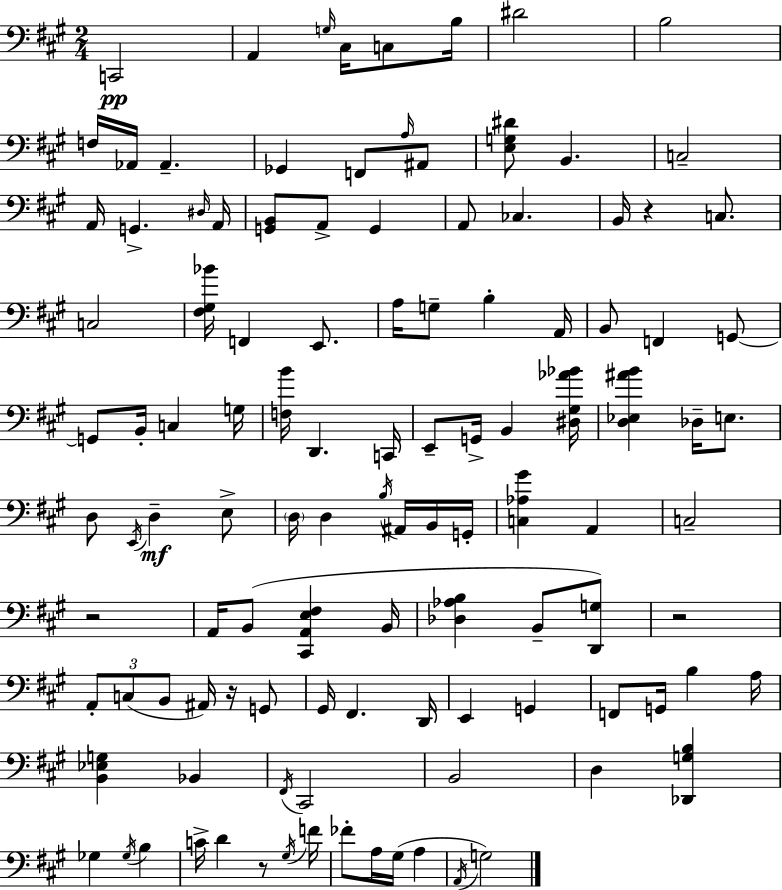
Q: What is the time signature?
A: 2/4